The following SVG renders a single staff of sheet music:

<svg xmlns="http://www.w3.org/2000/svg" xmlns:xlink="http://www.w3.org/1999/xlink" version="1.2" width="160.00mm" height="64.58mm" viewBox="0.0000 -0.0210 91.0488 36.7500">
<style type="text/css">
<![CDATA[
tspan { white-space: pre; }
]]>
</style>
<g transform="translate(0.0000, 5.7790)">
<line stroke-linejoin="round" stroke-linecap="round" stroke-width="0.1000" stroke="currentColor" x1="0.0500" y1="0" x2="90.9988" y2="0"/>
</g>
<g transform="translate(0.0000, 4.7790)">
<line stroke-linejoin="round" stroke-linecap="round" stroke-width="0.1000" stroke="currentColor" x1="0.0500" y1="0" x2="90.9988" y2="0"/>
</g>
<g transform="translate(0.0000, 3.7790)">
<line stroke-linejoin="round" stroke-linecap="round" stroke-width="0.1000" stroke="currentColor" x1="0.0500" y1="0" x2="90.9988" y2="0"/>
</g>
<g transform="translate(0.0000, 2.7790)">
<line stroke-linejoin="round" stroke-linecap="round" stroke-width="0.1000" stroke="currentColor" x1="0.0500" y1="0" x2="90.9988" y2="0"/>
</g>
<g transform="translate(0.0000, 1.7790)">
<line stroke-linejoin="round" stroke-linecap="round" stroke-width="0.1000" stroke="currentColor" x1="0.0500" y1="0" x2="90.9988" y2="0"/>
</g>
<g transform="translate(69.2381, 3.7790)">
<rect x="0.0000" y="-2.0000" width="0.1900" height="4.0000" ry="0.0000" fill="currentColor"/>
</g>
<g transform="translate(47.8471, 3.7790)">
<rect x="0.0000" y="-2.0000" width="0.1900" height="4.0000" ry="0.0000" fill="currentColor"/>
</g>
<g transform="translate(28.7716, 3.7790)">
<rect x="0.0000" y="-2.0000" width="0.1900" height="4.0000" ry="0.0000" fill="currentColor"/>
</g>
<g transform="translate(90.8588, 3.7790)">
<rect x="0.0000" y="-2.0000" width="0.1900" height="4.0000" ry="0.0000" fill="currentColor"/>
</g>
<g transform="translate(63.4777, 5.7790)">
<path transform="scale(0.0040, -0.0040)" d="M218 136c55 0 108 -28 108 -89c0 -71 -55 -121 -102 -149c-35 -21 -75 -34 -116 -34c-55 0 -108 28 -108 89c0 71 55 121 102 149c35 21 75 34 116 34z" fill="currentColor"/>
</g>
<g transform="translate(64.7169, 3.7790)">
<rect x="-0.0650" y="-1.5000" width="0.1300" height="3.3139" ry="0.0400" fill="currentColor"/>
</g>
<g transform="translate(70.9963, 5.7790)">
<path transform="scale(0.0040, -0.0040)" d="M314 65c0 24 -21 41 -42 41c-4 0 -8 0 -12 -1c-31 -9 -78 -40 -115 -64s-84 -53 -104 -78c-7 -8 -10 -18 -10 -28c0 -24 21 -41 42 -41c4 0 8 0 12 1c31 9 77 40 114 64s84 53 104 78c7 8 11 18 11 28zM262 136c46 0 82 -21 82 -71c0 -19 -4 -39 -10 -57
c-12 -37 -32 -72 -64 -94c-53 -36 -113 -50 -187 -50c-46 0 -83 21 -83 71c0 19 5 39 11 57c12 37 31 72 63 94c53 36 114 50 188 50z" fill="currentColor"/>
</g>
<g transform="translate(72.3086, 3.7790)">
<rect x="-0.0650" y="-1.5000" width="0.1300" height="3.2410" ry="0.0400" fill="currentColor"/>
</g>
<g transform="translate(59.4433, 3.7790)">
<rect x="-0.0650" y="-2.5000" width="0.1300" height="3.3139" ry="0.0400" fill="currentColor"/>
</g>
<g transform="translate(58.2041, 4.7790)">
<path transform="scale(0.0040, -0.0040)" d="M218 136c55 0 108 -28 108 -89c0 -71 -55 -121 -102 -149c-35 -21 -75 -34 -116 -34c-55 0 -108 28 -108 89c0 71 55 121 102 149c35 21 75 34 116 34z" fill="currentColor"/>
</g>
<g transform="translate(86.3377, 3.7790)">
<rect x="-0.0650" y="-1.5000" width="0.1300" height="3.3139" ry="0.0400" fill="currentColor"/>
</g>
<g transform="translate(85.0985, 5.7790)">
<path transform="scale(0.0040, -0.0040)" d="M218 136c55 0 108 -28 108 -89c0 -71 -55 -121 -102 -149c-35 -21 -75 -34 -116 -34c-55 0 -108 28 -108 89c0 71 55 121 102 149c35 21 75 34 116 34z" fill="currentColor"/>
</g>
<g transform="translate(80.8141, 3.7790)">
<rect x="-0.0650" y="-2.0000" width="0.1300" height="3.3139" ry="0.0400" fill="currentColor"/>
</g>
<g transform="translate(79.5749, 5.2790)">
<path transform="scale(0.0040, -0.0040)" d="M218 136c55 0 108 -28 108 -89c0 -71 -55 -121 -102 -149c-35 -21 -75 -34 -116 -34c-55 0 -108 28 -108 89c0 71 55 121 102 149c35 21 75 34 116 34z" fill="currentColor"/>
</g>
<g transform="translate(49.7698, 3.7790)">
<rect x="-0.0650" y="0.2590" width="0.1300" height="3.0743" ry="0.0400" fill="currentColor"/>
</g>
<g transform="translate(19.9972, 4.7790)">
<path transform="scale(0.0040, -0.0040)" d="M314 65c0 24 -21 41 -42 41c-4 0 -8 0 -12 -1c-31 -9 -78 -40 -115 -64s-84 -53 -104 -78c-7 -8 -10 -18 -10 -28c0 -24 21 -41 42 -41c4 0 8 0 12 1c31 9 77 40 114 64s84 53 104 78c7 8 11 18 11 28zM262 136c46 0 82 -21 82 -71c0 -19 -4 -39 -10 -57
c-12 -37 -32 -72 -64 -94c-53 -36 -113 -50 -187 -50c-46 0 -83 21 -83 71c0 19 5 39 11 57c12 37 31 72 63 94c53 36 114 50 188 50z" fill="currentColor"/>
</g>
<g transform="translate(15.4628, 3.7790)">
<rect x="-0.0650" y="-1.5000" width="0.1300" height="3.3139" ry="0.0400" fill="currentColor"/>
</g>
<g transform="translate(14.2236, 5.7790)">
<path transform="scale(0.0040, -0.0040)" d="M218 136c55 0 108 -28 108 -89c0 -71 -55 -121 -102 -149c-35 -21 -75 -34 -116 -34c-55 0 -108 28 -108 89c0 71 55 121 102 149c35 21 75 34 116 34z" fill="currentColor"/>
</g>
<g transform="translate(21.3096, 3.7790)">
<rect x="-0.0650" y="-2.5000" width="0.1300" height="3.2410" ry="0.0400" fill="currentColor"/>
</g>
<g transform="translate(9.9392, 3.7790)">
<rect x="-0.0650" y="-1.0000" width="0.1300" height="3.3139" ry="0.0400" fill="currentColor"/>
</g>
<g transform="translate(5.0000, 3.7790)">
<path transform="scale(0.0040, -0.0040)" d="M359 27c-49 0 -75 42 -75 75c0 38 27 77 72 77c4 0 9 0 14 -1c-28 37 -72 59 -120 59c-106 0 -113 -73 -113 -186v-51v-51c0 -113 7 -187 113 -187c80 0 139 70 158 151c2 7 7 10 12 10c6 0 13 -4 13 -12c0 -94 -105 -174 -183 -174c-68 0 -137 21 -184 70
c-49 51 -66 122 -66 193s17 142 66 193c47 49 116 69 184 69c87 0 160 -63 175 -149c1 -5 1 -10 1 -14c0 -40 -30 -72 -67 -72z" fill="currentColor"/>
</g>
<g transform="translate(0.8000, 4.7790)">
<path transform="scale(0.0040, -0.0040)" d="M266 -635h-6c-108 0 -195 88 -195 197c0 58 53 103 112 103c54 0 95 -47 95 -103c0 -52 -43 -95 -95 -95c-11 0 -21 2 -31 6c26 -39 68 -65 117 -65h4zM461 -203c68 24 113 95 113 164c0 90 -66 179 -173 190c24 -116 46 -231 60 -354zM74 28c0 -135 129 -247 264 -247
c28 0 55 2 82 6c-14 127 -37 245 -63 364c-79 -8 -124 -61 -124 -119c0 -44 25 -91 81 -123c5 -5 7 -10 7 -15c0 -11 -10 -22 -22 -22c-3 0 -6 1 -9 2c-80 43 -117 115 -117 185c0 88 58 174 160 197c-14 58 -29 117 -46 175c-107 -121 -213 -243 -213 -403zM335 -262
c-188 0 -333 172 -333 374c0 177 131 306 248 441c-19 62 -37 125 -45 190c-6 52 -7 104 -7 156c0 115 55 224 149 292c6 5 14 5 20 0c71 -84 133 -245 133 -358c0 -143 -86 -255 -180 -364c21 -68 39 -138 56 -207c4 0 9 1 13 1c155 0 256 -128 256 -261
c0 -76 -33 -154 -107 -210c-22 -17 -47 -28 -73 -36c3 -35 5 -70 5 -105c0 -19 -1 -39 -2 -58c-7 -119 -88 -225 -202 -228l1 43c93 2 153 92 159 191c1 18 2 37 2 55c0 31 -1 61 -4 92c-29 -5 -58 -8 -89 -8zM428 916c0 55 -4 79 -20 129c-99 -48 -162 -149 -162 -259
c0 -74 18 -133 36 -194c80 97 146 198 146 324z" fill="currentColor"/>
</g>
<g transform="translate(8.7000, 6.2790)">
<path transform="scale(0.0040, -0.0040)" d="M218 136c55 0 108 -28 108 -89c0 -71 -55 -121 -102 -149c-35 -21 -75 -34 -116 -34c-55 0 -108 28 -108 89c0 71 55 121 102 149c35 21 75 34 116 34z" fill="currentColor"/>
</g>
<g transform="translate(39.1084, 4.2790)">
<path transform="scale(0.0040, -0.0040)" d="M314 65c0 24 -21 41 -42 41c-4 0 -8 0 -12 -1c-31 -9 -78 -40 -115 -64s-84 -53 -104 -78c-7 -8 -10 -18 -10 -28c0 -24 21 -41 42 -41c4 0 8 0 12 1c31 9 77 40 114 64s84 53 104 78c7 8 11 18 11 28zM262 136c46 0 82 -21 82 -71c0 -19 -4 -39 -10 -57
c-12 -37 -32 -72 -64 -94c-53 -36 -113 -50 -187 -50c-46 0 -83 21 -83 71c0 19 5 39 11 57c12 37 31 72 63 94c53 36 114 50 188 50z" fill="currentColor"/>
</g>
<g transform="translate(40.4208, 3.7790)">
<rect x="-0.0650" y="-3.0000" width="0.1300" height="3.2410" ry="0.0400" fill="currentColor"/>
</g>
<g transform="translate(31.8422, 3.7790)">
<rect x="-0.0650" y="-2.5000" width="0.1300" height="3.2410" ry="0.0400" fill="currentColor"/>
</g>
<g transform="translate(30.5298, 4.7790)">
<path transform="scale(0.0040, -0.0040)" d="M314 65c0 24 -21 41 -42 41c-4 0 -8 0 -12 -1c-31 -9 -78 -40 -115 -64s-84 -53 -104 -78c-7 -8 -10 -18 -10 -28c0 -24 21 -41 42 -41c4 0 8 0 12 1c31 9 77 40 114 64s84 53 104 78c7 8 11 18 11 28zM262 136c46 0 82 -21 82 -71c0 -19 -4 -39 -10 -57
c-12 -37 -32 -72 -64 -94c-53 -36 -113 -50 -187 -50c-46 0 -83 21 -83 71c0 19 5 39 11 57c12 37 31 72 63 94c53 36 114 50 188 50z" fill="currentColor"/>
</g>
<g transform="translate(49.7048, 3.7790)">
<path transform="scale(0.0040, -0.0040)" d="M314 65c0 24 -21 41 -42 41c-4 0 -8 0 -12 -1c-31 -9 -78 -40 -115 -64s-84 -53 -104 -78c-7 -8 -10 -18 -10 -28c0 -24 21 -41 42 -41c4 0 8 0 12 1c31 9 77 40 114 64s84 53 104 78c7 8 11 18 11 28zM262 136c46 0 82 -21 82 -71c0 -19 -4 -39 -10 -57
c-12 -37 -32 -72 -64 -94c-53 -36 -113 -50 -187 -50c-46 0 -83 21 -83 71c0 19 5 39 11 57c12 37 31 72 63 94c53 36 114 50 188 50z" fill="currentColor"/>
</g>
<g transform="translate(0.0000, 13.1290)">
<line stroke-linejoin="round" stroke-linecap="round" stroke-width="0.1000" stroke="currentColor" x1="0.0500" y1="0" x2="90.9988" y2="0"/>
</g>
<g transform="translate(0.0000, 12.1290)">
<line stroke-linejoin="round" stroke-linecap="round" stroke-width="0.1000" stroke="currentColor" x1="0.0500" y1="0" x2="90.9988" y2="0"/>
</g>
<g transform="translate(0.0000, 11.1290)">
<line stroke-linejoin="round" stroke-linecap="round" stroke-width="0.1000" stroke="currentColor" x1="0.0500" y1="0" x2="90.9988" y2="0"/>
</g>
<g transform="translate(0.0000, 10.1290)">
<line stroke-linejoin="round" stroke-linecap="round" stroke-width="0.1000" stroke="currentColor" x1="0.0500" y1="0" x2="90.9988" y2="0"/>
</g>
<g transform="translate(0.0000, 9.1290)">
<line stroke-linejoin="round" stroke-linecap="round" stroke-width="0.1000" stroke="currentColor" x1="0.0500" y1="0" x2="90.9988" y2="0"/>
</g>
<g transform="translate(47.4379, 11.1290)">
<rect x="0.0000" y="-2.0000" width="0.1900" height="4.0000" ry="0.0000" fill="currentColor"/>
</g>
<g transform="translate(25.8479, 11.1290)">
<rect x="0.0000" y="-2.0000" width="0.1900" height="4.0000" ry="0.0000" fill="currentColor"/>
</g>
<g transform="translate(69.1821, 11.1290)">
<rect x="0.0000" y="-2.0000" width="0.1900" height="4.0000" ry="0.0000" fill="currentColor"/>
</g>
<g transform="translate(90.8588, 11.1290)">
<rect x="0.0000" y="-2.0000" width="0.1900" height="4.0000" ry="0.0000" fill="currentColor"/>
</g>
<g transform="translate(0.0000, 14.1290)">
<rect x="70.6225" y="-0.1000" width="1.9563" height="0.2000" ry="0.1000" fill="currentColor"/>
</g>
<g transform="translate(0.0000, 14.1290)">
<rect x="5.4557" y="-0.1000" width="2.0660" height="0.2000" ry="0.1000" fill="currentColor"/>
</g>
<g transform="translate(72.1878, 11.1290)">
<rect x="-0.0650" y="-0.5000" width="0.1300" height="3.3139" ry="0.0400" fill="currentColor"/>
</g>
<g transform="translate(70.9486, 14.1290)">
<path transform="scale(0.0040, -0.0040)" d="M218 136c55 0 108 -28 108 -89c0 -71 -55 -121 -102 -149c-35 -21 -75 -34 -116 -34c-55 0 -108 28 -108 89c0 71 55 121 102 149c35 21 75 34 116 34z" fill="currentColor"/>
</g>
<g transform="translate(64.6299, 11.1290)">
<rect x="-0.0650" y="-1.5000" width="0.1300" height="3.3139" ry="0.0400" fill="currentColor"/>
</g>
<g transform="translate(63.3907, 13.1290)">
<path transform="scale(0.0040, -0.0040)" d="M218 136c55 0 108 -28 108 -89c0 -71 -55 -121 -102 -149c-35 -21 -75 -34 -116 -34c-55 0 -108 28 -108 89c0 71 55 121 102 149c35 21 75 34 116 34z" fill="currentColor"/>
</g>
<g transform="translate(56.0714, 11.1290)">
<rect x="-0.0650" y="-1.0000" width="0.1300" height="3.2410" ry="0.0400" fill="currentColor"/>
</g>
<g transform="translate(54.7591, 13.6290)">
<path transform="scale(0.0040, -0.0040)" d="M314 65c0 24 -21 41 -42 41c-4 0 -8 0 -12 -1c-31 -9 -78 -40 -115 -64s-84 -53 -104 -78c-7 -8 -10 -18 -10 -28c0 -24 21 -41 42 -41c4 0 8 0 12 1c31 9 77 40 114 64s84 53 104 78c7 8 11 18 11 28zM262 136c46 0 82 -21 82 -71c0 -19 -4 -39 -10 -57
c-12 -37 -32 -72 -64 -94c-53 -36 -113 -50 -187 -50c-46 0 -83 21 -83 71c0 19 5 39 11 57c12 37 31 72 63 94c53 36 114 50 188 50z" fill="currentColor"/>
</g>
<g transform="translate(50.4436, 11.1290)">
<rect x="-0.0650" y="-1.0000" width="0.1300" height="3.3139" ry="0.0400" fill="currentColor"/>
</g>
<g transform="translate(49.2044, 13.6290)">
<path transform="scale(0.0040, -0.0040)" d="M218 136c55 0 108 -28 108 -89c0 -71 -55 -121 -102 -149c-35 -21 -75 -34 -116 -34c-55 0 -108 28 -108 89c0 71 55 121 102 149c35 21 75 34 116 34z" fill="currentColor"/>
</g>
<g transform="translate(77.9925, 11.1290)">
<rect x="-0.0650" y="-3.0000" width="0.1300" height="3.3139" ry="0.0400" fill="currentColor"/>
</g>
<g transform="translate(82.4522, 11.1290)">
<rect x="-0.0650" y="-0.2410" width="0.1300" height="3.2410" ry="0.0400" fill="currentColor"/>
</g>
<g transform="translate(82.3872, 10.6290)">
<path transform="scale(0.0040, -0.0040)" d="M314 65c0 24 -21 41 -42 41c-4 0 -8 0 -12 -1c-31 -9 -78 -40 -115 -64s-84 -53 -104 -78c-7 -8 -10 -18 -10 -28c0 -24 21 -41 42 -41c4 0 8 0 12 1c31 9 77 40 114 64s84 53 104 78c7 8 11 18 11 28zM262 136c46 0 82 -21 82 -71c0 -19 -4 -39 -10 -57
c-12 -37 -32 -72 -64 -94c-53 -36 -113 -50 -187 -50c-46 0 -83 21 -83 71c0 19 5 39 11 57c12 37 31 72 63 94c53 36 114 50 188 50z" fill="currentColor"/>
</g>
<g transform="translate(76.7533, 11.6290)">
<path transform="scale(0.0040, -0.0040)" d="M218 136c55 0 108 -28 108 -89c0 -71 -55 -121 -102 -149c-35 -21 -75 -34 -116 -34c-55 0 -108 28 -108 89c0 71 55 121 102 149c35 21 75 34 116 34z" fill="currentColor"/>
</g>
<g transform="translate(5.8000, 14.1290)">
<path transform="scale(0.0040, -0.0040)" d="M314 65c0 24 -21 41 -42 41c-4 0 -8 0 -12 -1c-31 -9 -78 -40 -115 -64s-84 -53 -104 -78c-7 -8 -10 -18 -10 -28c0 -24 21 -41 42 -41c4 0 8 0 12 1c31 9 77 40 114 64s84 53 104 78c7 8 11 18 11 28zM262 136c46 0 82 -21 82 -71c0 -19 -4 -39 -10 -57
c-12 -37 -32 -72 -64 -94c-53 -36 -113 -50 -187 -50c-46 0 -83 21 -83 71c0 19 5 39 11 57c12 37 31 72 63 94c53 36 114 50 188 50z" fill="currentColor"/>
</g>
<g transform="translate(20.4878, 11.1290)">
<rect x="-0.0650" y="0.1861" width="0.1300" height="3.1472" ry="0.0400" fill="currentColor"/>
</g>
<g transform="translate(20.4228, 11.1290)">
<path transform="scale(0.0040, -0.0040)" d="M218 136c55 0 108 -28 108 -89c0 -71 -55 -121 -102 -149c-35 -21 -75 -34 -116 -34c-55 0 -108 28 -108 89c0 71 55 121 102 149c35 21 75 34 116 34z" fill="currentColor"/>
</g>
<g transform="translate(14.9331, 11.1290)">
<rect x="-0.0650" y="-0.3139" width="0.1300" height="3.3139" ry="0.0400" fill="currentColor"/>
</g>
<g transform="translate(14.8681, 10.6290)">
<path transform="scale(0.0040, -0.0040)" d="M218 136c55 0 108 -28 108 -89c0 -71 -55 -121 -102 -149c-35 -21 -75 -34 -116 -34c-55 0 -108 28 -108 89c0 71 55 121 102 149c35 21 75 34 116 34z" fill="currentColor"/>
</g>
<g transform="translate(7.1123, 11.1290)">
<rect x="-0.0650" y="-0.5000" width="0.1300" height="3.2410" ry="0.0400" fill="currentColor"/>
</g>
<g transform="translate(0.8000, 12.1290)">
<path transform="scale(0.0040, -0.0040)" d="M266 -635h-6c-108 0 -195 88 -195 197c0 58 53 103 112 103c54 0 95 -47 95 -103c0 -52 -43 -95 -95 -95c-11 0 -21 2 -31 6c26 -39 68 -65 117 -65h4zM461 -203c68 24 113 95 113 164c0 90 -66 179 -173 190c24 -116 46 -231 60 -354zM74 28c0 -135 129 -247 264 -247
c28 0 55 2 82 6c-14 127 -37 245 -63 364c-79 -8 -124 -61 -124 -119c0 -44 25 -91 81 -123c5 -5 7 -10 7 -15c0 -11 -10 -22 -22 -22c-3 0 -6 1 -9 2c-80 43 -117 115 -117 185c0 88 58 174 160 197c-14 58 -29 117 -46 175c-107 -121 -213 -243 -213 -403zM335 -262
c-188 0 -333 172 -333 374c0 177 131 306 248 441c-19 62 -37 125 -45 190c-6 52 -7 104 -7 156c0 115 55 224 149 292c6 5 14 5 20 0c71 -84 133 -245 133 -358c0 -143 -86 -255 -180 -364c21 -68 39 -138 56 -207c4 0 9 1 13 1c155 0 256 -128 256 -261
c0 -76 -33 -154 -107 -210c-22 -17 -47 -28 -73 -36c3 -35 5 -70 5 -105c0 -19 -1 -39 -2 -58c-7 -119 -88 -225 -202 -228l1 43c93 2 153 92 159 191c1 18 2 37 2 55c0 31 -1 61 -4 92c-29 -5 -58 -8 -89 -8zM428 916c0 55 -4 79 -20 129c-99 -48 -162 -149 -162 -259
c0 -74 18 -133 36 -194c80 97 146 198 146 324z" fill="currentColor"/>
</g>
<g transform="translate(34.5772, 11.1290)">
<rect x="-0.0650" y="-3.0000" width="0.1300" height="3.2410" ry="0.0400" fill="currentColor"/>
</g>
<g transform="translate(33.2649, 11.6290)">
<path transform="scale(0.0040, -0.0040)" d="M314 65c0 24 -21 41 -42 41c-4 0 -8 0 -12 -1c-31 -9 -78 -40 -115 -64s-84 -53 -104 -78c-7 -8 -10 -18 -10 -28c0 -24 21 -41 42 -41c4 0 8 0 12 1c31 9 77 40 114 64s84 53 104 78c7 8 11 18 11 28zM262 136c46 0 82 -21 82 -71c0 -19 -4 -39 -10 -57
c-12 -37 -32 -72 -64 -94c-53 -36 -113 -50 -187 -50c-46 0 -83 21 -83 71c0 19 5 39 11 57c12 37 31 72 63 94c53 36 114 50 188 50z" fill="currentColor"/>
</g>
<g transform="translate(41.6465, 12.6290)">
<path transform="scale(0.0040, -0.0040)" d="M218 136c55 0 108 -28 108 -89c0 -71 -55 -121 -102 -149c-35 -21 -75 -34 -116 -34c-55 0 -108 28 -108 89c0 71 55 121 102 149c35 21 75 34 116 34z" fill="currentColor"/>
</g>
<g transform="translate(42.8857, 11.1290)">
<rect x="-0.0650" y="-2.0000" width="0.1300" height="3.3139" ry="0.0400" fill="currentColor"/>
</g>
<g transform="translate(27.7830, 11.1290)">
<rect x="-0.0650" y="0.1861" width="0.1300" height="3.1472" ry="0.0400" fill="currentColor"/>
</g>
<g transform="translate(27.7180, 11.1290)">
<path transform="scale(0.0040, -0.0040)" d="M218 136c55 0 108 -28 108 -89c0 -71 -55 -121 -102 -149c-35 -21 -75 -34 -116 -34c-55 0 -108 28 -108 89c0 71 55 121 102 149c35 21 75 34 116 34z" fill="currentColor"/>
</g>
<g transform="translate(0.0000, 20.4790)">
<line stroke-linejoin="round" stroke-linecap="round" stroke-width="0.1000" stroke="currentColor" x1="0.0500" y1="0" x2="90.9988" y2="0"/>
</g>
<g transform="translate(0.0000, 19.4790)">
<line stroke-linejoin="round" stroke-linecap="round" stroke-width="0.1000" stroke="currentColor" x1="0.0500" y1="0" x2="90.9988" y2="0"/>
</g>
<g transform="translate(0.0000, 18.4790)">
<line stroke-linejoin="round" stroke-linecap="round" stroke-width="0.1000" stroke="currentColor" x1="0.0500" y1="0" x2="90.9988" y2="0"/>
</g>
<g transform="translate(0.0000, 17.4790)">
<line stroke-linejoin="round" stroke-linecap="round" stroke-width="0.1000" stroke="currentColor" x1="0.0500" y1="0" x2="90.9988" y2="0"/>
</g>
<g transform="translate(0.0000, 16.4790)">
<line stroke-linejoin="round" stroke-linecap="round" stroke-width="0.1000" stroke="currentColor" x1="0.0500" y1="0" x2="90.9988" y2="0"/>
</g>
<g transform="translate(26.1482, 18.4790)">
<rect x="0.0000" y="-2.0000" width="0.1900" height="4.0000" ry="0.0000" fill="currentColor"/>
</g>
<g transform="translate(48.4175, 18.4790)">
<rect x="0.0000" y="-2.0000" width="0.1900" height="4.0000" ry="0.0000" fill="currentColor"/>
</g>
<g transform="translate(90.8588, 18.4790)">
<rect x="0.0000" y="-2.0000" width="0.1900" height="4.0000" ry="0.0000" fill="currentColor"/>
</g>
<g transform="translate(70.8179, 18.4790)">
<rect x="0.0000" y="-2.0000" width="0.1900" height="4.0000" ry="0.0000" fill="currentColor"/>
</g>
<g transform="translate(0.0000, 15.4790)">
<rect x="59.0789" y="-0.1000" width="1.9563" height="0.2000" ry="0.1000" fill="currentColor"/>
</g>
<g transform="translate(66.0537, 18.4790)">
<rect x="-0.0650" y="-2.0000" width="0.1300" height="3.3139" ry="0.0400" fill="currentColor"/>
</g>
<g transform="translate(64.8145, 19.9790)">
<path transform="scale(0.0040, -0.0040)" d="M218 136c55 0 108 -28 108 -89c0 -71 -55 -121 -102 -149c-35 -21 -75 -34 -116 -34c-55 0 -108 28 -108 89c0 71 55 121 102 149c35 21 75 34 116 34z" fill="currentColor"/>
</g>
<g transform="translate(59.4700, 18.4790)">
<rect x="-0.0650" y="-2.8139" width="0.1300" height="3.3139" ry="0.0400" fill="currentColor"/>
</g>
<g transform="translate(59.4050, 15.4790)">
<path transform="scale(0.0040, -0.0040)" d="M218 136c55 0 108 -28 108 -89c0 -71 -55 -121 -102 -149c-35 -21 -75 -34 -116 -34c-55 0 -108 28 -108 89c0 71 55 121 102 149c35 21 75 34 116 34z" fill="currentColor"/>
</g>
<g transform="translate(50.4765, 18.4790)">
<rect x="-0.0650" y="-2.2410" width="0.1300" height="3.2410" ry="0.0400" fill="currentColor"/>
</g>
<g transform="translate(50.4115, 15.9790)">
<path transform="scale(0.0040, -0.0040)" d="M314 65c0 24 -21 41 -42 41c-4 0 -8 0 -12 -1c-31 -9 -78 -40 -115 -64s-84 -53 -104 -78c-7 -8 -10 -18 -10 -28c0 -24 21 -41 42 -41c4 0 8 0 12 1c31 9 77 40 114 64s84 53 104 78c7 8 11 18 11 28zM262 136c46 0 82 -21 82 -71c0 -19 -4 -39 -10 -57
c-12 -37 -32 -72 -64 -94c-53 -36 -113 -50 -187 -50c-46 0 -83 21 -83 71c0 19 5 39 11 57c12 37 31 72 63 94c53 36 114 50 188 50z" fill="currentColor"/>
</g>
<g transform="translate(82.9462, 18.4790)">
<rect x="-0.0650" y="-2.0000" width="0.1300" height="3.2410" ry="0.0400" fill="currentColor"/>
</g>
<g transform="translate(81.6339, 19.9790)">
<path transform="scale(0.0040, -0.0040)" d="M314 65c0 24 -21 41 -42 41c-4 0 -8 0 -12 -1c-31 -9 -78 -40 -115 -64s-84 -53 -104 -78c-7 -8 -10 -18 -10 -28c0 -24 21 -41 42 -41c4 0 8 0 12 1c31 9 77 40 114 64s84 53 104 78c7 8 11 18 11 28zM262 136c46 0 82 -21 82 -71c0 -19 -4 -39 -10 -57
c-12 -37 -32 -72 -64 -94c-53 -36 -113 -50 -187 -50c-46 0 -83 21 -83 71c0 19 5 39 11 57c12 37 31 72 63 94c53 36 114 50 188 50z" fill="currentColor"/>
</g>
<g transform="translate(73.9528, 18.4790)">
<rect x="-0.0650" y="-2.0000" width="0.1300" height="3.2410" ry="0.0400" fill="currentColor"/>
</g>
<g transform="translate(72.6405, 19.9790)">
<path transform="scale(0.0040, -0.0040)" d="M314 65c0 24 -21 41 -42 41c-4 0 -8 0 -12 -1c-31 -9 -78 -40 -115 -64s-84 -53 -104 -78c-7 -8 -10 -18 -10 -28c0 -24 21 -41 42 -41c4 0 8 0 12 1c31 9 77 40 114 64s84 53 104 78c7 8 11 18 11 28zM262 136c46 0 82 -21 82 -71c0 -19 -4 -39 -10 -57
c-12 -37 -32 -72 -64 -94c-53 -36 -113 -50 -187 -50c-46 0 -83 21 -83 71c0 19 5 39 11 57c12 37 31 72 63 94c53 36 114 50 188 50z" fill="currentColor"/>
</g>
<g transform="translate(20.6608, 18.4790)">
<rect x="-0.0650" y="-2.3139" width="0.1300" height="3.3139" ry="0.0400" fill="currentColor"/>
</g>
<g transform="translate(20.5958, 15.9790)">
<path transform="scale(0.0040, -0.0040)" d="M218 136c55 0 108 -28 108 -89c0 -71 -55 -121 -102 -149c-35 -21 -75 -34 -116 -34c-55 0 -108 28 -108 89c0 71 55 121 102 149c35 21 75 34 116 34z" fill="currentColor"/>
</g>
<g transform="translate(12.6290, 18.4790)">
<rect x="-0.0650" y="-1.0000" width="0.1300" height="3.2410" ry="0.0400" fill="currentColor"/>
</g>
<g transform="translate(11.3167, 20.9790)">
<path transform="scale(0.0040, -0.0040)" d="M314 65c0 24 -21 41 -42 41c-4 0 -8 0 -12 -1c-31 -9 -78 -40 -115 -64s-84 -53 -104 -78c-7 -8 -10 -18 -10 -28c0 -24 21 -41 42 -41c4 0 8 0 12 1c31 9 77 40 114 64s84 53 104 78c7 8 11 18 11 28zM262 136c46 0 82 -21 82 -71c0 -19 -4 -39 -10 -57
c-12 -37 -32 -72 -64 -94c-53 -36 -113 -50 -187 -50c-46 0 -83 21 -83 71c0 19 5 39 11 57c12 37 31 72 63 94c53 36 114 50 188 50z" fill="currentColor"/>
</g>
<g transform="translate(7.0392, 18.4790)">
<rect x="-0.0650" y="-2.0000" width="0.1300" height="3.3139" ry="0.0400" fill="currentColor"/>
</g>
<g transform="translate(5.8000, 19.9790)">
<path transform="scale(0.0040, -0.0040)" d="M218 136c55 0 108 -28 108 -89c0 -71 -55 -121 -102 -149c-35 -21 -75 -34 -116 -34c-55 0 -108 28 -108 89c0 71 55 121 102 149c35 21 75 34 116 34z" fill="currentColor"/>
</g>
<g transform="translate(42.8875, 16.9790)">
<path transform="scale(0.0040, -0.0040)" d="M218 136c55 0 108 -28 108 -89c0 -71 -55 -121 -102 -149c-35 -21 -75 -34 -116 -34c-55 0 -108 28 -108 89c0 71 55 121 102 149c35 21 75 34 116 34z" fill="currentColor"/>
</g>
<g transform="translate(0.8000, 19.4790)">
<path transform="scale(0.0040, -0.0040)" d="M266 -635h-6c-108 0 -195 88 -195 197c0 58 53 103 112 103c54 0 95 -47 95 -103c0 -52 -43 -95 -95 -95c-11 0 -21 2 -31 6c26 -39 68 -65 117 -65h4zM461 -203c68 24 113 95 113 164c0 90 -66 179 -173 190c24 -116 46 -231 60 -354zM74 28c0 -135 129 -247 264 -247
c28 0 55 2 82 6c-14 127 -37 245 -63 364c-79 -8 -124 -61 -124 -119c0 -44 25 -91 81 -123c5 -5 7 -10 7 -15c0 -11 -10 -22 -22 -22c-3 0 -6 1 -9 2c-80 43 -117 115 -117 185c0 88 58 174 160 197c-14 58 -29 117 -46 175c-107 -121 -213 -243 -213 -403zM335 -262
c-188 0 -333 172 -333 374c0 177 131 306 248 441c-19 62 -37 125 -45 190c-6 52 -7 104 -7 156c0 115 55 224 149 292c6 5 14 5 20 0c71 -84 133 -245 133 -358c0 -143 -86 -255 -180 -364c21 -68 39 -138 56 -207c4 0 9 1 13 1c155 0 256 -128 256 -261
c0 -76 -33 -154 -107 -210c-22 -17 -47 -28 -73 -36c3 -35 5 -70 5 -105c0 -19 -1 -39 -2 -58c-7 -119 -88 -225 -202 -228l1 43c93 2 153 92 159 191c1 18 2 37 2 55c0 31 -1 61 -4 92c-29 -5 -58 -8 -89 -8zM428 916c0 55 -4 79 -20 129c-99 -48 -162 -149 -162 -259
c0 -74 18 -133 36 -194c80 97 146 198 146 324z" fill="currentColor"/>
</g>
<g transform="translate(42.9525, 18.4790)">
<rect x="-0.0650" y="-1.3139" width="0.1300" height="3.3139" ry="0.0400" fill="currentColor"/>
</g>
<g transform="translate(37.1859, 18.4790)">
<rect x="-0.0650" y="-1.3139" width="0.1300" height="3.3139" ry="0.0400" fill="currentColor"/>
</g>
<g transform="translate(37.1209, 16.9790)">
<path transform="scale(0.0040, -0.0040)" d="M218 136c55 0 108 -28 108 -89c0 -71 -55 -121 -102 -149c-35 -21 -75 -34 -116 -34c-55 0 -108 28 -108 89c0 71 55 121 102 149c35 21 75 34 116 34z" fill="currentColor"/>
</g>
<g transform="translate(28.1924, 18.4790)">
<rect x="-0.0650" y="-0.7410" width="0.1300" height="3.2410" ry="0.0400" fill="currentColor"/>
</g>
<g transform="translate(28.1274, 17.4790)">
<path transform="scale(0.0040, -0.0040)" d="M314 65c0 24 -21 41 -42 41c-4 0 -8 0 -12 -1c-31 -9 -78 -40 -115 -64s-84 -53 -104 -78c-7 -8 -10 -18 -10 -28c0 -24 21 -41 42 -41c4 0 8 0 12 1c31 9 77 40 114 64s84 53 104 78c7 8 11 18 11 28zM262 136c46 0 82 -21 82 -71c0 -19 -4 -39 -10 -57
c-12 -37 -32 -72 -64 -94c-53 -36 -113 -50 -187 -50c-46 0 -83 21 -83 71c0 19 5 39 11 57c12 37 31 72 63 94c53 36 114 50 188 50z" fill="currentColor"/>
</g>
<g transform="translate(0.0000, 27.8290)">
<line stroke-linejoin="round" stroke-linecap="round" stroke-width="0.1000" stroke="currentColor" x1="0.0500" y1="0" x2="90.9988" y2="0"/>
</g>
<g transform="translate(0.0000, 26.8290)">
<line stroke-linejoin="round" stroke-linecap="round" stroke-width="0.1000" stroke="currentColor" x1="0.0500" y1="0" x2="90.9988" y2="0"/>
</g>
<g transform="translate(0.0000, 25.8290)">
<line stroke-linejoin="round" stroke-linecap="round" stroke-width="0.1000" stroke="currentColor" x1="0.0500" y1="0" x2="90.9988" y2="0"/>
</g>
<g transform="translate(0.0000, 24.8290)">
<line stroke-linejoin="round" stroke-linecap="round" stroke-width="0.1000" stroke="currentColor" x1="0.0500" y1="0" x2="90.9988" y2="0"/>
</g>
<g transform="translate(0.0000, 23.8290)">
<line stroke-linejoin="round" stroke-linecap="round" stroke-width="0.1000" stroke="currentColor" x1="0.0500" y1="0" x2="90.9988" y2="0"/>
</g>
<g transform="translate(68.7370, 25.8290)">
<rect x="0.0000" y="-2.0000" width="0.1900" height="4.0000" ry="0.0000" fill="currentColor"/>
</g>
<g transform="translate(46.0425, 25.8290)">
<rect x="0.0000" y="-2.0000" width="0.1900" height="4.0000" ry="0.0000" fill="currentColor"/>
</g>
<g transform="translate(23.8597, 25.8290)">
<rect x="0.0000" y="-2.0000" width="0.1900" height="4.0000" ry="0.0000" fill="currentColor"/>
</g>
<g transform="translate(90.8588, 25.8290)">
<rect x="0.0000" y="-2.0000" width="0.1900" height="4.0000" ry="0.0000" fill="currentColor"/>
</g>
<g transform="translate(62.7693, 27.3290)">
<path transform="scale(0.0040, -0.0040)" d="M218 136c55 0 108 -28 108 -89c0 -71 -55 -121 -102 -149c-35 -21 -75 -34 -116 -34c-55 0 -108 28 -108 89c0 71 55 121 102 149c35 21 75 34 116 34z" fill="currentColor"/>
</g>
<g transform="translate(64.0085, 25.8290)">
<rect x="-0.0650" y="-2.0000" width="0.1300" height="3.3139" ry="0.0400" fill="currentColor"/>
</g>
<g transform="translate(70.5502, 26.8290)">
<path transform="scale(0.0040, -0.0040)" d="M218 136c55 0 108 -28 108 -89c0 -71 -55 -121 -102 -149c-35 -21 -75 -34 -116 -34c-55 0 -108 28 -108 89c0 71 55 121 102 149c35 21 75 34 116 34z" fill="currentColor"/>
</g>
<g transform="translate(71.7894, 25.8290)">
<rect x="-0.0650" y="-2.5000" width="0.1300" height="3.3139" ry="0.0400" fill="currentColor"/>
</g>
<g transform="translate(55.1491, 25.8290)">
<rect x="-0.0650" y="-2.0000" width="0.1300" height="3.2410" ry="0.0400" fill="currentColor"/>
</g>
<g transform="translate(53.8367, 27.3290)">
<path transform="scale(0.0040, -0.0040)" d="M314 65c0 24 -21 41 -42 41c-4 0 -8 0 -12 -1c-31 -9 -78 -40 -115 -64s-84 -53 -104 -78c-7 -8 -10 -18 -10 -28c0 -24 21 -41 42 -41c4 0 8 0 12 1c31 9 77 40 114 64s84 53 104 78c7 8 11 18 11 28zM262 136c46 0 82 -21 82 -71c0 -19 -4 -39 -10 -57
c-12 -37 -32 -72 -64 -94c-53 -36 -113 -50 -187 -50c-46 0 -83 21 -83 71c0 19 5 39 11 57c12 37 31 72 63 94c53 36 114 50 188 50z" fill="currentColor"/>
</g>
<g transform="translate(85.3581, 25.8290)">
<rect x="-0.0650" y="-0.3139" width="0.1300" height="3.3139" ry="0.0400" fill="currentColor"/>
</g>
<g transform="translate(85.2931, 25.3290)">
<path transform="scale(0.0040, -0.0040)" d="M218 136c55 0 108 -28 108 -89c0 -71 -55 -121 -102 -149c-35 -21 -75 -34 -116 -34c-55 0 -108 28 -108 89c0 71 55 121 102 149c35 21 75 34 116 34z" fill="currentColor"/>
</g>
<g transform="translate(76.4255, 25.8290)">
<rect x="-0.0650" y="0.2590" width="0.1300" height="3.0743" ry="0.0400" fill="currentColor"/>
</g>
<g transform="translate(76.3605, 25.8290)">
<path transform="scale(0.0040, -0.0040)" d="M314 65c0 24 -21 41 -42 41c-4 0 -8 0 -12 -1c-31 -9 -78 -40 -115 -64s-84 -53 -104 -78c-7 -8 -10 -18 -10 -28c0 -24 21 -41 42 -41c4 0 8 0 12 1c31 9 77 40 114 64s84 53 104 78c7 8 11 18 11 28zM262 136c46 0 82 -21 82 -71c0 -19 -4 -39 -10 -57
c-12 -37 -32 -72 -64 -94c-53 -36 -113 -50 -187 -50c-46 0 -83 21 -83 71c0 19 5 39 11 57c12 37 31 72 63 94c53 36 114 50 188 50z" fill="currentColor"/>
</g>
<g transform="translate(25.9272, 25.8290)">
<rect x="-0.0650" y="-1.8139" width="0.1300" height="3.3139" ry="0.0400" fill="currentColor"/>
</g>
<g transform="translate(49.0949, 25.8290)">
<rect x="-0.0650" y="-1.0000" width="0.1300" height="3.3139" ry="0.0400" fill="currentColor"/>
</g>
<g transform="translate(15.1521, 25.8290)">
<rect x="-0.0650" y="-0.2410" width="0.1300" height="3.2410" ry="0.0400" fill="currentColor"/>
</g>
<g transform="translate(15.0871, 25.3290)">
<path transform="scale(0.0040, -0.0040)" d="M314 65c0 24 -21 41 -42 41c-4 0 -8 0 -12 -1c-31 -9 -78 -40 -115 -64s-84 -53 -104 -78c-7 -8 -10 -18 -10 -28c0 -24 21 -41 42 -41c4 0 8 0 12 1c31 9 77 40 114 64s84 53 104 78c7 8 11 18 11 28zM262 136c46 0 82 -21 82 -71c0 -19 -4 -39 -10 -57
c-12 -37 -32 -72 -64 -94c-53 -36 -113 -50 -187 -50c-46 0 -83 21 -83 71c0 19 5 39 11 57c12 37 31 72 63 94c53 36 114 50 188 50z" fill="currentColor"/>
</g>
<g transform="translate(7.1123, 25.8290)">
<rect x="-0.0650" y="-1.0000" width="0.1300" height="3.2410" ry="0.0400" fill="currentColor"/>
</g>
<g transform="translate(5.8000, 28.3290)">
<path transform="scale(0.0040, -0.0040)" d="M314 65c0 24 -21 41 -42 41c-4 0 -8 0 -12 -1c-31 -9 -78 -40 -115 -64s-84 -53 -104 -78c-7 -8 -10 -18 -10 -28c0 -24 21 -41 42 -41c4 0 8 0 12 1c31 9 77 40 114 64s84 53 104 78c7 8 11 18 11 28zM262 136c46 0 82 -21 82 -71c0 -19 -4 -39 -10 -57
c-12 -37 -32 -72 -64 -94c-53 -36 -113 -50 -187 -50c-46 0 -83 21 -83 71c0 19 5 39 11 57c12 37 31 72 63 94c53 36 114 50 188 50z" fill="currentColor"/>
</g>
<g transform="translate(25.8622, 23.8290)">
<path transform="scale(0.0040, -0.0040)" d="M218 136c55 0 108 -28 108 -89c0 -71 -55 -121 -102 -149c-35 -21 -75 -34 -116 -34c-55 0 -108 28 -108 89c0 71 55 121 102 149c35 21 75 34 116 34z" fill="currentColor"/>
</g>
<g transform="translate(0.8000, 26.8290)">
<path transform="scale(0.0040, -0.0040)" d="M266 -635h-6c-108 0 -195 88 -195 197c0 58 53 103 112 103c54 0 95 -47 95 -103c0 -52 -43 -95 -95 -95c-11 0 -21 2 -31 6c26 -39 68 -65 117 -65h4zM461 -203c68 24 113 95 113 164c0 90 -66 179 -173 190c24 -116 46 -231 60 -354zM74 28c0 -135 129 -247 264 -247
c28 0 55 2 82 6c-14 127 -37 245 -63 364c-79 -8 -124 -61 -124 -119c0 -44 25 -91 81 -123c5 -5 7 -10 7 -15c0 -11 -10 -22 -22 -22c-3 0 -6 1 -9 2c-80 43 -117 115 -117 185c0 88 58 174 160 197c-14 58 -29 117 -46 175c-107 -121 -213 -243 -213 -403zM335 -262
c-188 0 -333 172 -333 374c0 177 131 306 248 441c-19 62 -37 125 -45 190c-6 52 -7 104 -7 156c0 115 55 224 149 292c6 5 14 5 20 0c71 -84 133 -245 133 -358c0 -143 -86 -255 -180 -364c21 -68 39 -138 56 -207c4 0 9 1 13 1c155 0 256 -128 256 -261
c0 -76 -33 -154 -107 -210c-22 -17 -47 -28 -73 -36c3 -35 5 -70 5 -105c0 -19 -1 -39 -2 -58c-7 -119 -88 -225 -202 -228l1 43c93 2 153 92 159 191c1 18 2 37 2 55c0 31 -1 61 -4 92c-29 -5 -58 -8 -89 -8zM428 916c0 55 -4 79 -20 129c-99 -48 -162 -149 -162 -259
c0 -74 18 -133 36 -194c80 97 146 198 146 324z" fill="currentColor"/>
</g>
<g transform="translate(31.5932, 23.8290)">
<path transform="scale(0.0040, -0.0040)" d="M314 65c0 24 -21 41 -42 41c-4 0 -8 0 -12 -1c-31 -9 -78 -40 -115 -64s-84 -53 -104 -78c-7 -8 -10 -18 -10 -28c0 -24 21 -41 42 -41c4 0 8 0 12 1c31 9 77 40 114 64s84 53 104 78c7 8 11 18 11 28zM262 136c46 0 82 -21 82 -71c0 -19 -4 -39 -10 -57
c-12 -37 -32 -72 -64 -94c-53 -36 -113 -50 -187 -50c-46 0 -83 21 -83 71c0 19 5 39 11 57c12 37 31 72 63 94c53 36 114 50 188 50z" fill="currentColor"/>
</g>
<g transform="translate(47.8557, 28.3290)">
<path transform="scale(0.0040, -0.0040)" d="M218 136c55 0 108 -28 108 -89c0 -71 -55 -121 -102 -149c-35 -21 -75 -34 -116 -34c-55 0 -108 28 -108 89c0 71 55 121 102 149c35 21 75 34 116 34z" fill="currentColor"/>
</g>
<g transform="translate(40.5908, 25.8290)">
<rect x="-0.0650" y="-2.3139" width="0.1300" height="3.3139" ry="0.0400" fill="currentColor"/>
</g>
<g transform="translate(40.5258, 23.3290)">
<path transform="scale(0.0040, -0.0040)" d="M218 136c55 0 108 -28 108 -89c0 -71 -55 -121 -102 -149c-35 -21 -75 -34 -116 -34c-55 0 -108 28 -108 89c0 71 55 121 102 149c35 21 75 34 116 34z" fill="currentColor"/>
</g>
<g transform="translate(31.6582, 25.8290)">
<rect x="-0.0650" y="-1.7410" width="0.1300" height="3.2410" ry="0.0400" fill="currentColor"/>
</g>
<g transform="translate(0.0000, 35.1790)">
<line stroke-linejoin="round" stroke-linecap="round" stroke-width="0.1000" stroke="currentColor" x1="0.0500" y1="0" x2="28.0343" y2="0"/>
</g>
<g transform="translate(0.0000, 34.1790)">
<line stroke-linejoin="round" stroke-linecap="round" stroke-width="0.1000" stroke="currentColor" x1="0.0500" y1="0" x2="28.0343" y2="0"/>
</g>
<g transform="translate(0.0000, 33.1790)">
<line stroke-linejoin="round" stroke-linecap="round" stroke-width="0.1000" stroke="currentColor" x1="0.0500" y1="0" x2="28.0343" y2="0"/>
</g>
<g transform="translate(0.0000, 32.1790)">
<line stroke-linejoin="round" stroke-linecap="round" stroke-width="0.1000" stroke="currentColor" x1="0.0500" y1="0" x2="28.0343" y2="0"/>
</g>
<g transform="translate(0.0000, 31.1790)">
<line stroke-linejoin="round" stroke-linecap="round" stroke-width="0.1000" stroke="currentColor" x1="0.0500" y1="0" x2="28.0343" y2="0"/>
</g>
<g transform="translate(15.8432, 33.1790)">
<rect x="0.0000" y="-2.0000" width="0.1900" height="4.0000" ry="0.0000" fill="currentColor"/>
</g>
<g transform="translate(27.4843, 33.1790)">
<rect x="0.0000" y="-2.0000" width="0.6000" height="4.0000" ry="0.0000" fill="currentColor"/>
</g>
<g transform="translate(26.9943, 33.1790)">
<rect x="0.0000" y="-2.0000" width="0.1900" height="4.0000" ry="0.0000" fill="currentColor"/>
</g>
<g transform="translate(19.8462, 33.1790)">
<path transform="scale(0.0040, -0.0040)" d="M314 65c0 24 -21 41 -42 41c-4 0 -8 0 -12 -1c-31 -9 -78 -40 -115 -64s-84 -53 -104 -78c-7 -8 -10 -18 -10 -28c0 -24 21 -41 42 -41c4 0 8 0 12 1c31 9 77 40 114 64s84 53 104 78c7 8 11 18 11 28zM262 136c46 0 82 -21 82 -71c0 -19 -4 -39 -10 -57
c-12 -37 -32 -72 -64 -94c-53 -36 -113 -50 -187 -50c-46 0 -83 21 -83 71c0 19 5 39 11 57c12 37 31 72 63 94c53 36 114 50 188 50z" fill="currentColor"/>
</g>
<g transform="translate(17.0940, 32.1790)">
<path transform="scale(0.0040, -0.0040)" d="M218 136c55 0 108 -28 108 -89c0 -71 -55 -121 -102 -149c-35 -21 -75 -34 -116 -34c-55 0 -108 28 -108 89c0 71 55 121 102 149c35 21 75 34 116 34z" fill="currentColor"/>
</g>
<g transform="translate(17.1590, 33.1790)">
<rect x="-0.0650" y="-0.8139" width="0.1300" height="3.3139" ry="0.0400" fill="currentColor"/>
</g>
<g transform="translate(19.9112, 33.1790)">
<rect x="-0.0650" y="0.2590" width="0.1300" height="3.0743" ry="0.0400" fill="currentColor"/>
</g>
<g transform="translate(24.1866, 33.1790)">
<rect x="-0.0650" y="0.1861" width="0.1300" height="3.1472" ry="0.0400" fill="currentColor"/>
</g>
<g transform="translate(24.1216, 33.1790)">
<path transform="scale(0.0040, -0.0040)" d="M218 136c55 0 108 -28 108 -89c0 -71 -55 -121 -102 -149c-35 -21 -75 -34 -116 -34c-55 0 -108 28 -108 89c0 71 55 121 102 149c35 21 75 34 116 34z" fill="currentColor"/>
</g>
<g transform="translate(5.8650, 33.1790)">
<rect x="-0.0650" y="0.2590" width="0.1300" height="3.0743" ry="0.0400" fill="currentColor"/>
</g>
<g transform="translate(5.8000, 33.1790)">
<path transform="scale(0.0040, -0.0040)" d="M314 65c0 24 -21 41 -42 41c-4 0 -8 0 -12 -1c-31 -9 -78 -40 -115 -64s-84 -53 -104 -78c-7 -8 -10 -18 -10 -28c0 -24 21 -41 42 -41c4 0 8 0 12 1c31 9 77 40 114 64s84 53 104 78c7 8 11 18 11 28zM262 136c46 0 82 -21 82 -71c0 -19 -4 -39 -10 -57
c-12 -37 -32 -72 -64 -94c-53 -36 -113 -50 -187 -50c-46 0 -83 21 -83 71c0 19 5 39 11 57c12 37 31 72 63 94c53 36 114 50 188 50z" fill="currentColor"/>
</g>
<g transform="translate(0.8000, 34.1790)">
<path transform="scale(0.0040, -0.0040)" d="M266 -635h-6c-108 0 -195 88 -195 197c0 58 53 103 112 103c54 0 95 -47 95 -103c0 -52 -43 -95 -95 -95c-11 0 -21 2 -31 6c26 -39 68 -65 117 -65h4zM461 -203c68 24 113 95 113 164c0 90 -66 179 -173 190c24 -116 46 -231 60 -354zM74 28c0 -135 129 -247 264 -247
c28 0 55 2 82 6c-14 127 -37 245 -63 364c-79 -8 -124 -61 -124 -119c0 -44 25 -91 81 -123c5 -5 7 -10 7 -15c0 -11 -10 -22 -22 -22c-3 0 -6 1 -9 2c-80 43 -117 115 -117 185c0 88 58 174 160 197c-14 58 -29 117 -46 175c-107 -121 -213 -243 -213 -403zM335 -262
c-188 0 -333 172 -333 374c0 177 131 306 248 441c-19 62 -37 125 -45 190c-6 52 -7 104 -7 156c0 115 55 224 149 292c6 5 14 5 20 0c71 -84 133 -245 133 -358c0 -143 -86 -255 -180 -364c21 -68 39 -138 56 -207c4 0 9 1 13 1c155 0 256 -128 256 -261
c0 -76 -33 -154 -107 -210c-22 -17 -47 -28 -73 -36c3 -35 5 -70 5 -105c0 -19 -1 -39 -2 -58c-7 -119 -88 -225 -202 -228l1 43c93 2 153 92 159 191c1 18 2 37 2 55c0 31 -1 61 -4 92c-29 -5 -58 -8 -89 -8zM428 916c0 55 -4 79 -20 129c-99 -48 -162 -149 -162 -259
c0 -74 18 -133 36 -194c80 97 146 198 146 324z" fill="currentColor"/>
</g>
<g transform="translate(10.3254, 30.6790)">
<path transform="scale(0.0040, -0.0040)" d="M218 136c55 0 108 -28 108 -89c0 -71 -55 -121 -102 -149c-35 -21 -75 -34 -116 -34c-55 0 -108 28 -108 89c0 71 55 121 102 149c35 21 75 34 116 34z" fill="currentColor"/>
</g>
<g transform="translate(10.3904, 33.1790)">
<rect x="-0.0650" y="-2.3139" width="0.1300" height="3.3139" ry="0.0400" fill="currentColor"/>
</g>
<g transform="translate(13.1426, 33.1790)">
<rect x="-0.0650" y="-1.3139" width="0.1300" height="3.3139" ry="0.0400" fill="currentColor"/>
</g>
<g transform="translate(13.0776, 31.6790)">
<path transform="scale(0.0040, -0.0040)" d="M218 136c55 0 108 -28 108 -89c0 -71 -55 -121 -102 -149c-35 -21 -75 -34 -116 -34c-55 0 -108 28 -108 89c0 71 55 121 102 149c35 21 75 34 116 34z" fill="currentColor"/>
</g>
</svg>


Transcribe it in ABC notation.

X:1
T:
M:C
L:1/8
K:C
D2 E2 G4 | G4 A4 | B4 G2 E2 | E4 F2 E2 |
C4 c2 B2 | B2 A4 F2 | D2 D4 E2 | C2 A2 c4 |
F2 D4 g2 | d4 e2 e2 | g4 a2 F2 | F4 F4 |
D4 c4 | f2 f4 g2 | D2 F4 F2 | G2 B4 c2 |
B4 g2 e2 | d2 B4 B2 |]